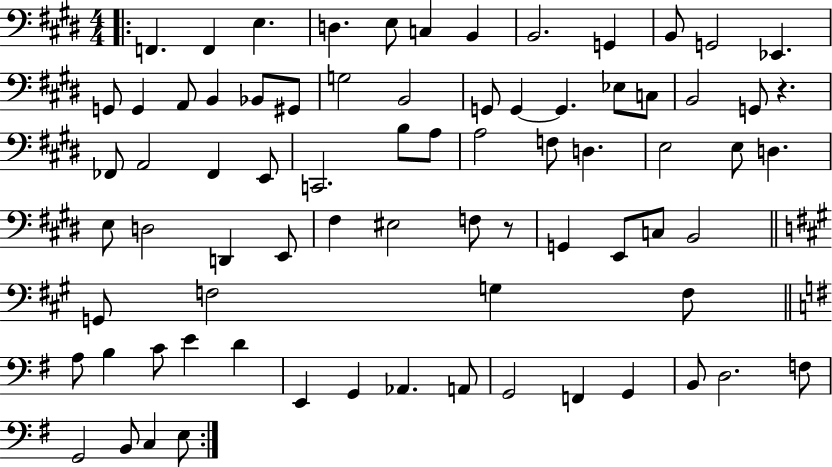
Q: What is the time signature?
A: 4/4